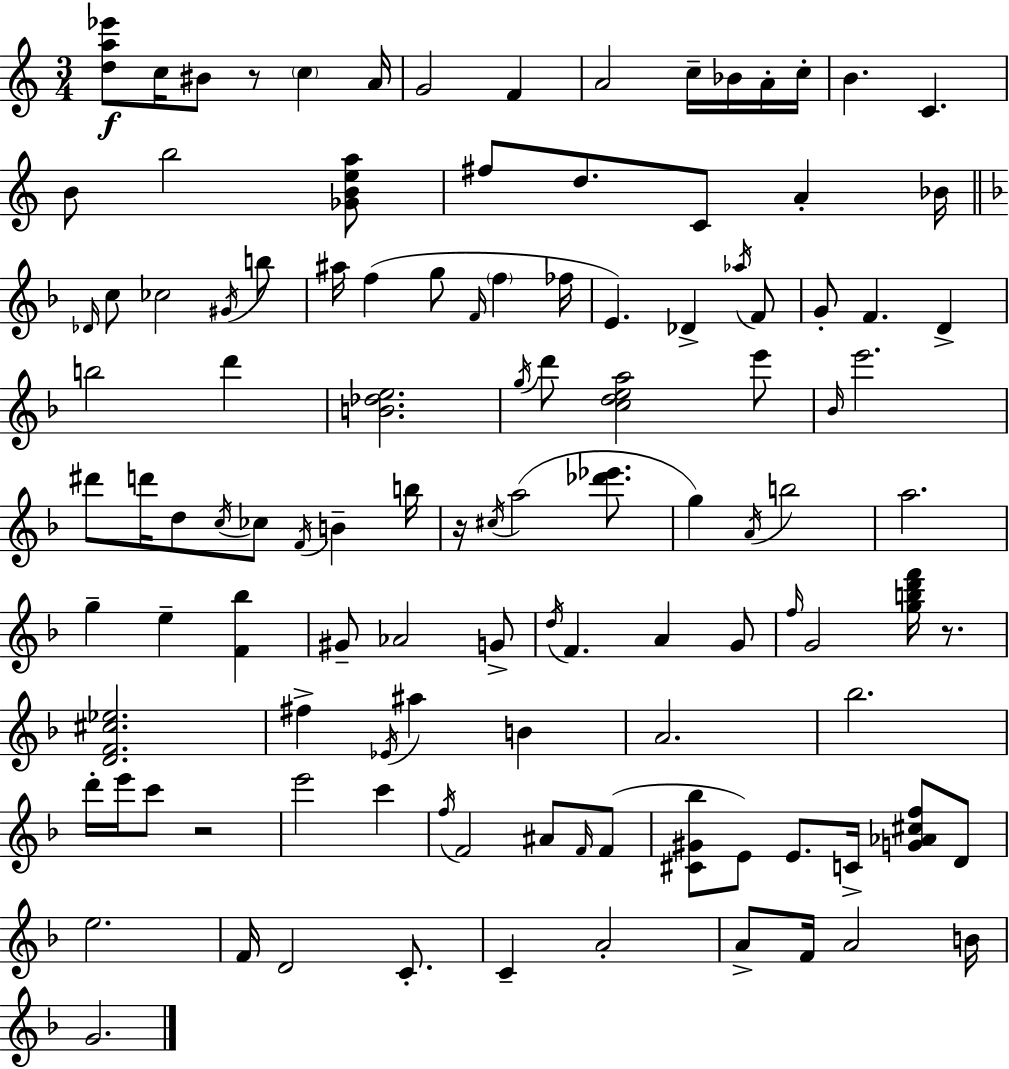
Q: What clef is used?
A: treble